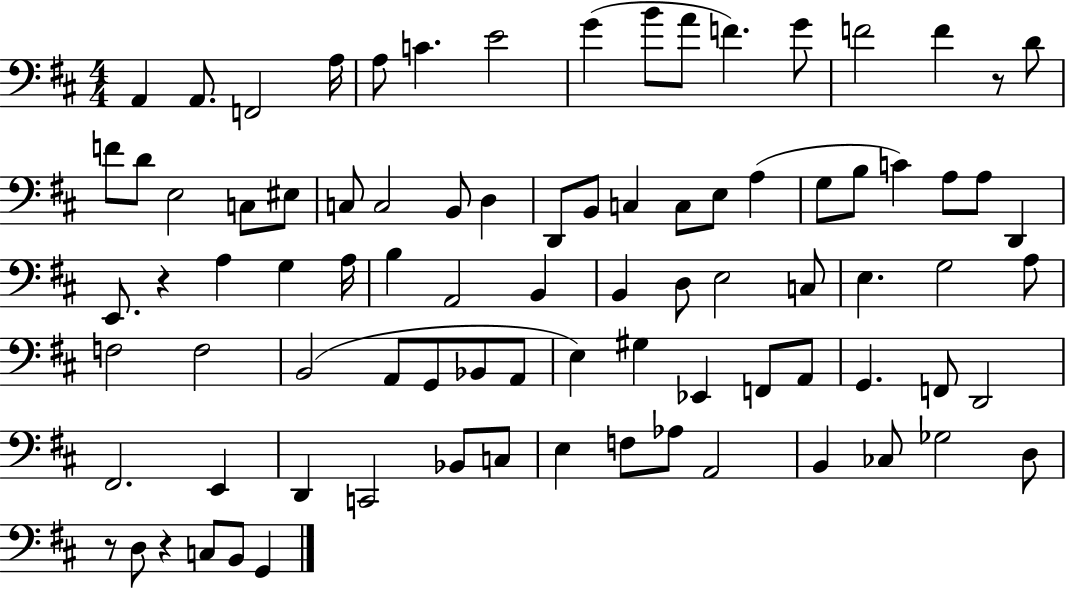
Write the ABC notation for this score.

X:1
T:
M:4/4
L:1/8
K:D clef=bass
A,,2 A,,3/2 =F,,4 A,/2 | A, =C3 E4 | (G2 B A =F3) G | =F4 =F2 z D |
=F D E,4 =C, ^E, | =C, =C,4 B,, D,2 | D,, B,, =C,2 =C, E, (A,2 | G, B, =C2) A, A, D,,2 |
E,,3/2 z2 A,2 G,2 A,/2 | B,2 A,,4 B,,2 | B,,2 D, E,4 =C, | E,3 G,4 A, |
=F,4 =F,4 | (B,,4 A,, G,, _B,, A,, | E,2) ^G,2 _E,,2 =F,, A,, | G,,3 =F,, D,,4 |
F,,6 E,,2 | D,,2 =C,,4 _B,, =C, | E,2 =F, _A, =A,,4 | B,,2 _C, _G,4 D, |
z D, z2 =C, B,, G,,2 |]